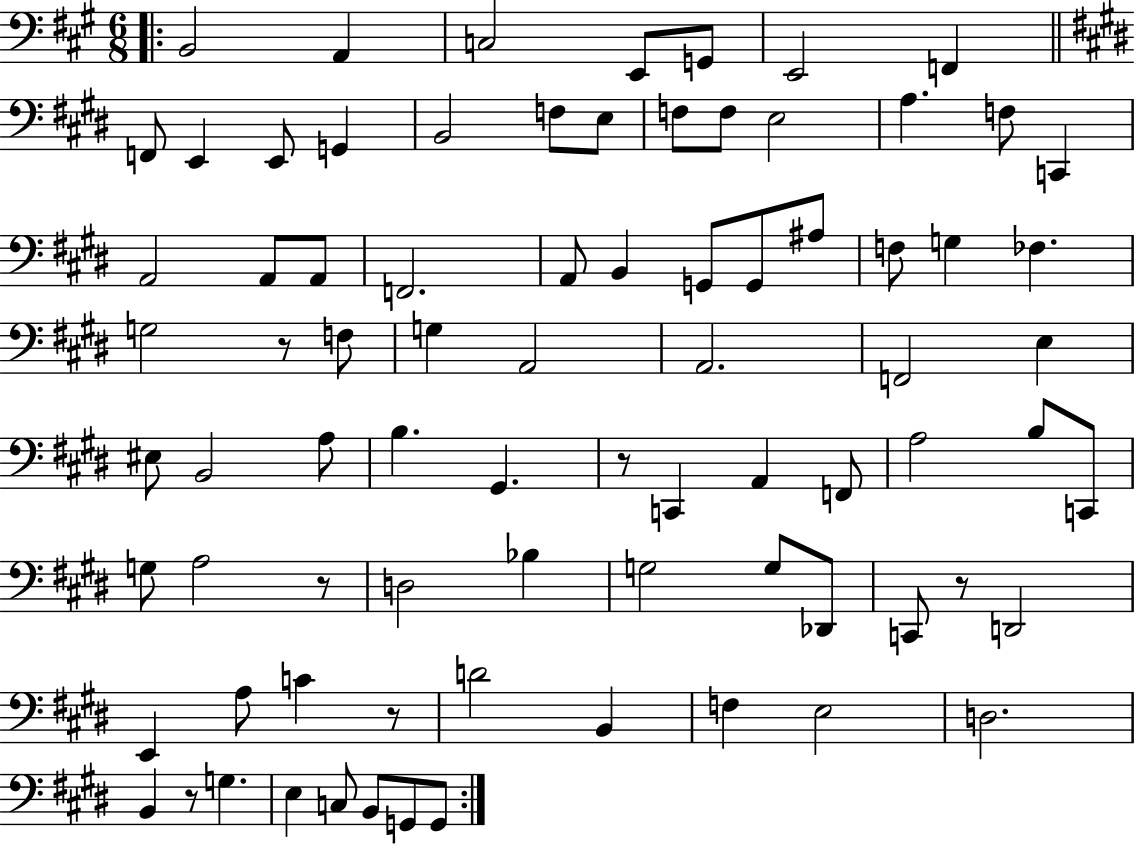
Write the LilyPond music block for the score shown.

{
  \clef bass
  \numericTimeSignature
  \time 6/8
  \key a \major
  \repeat volta 2 { \bar ".|:" b,2 a,4 | c2 e,8 g,8 | e,2 f,4 | \bar "||" \break \key e \major f,8 e,4 e,8 g,4 | b,2 f8 e8 | f8 f8 e2 | a4. f8 c,4 | \break a,2 a,8 a,8 | f,2. | a,8 b,4 g,8 g,8 ais8 | f8 g4 fes4. | \break g2 r8 f8 | g4 a,2 | a,2. | f,2 e4 | \break eis8 b,2 a8 | b4. gis,4. | r8 c,4 a,4 f,8 | a2 b8 c,8 | \break g8 a2 r8 | d2 bes4 | g2 g8 des,8 | c,8 r8 d,2 | \break e,4 a8 c'4 r8 | d'2 b,4 | f4 e2 | d2. | \break b,4 r8 g4. | e4 c8 b,8 g,8 g,8 | }
}